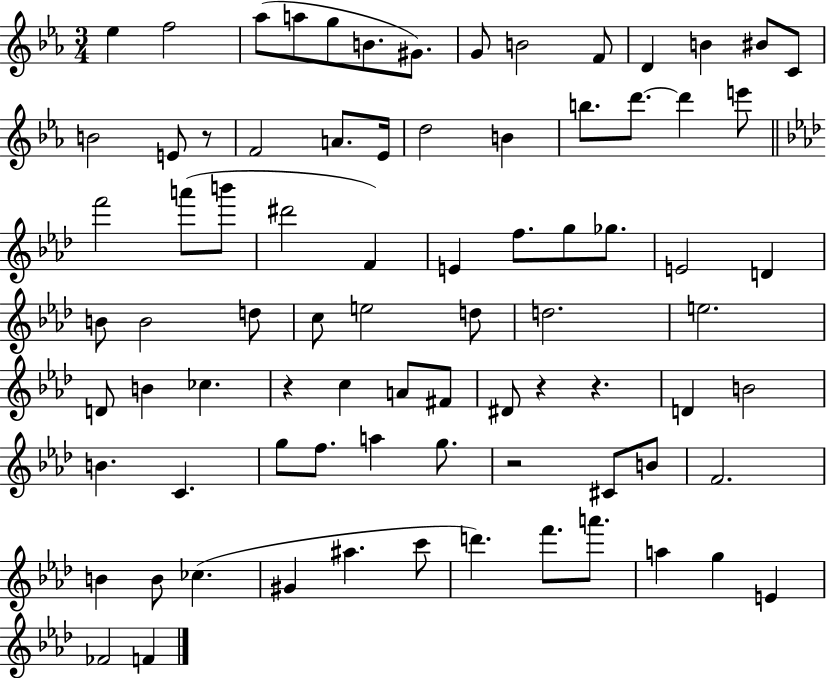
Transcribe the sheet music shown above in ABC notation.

X:1
T:
M:3/4
L:1/8
K:Eb
e2 f4 | (a =a g =B3/2 ^G3/2) | G =B4 F | D2 =B2 ^B C |
=B4 =E z | F4 =A3/2 E/2 | d4 =B2 | =b3/2 d'3/2- d'2 =e' ||
K:Ab
f'4 (=a' =b' | ^d'4 F2) | =E2 f3/2 g _g3/2 | =E4 =D2 |
=B =B4 =d | c =e4 =d | =d6 | =e6 |
=D =B2 _c3 | z2 c2 =A ^F | ^D z2 z3 | =D2 =B4 |
=B3 C3 | g f3/2 =a2 g3/2 | z4 ^C =B | F6 |
=B2 =B (_c3 | ^G2 ^a3 c' | =d'3) f'3/2 =a'3/2 | =a2 g2 =E2 |
_F4 =F2 |]